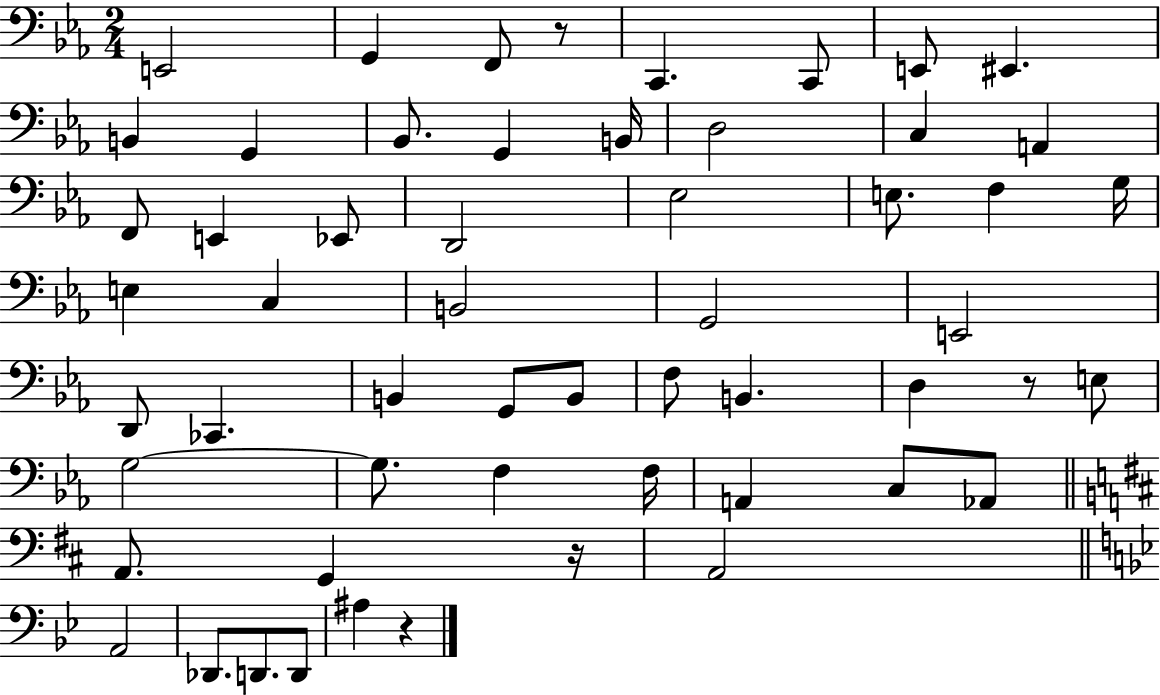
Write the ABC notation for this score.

X:1
T:
M:2/4
L:1/8
K:Eb clef=bass
=E,,4 | G,,2 F,, z | C,,3 C,, | =E,, ^E,,3 |
=B,,2 G,,2 | B,,3/2 G,,2 =B,,/2 | D,4 | C,2 =A,,2 |
F,, =E,,2 _E,, | D,,4 | E,4 | =E,3/2 F,2 G,/2 |
=E,2 C,2 | =B,,4 | G,,4 | =E,,4 |
D,, _C,,3 | =B,,2 G,, =B,, | F, =B,,3 | D,2 z =E, |
G,4- | G,3/2 F,2 F,/2 | =A,,2 C, _A,, ||
K:D clef=bass
A,,3/2 G,,2 z/2 | A,,4 ||
K:Bb clef=bass
A,,4 | _D,,3/2 =D,,3/2 =D,, | ^A,2 z2 |]